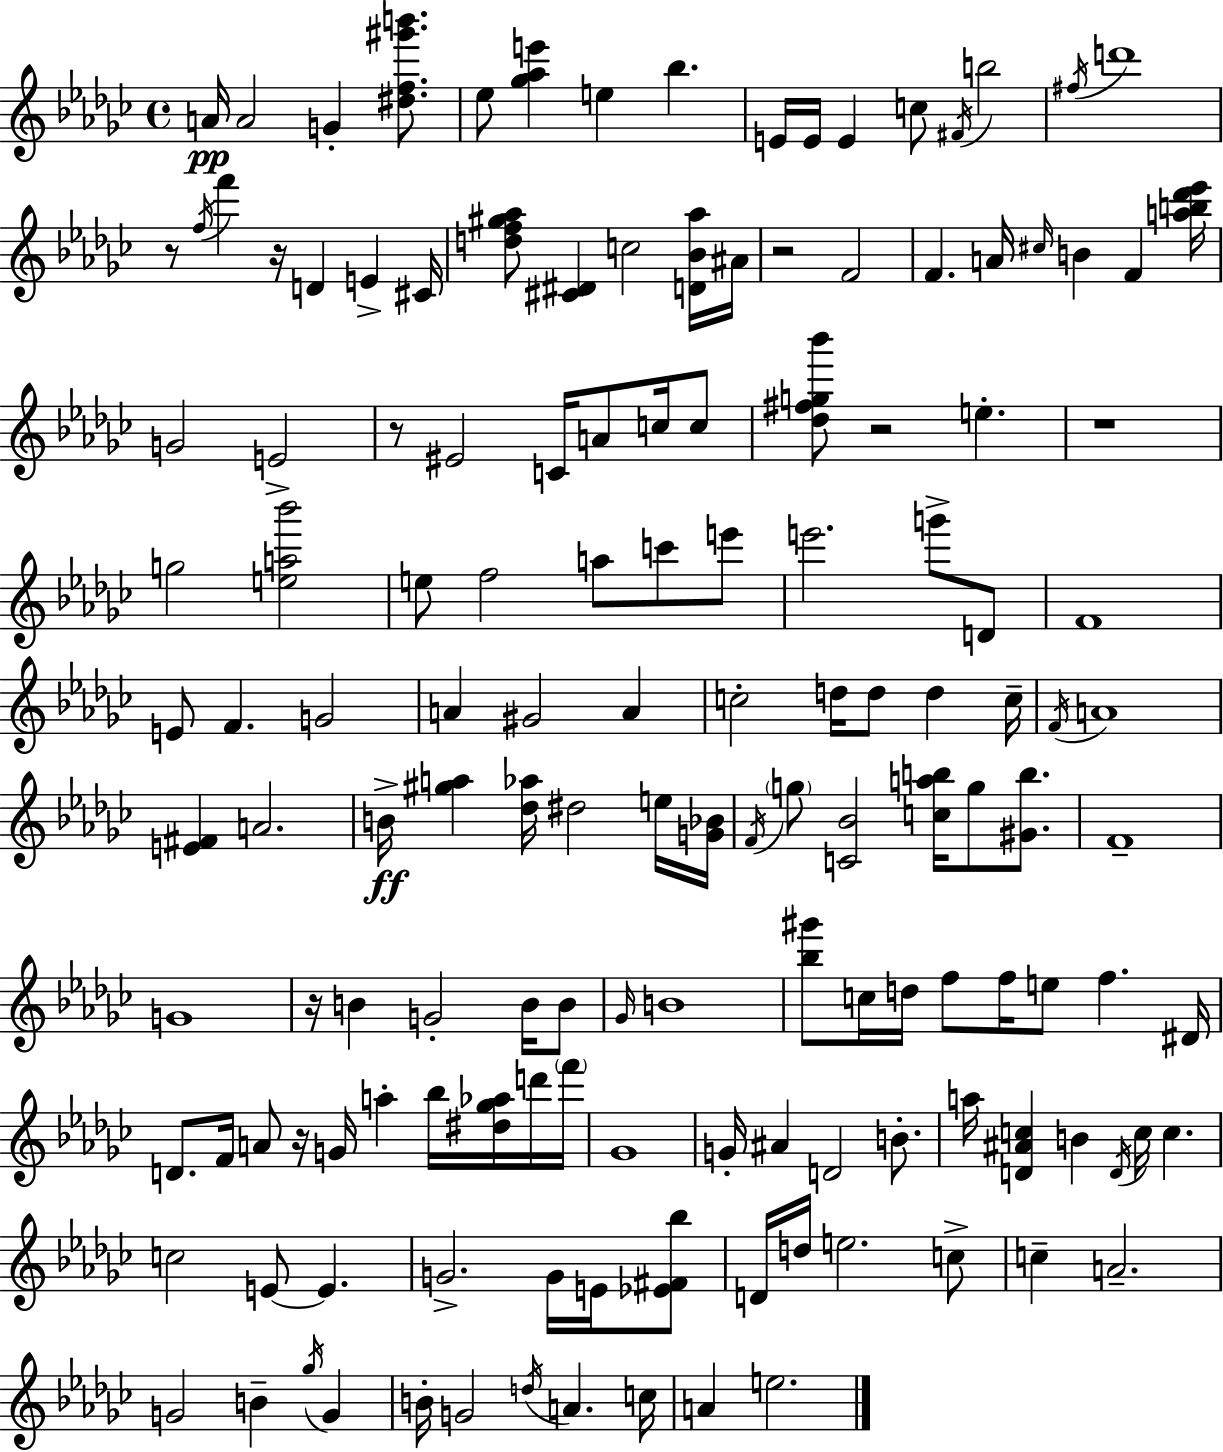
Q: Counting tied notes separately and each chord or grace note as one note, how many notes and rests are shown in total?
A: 148